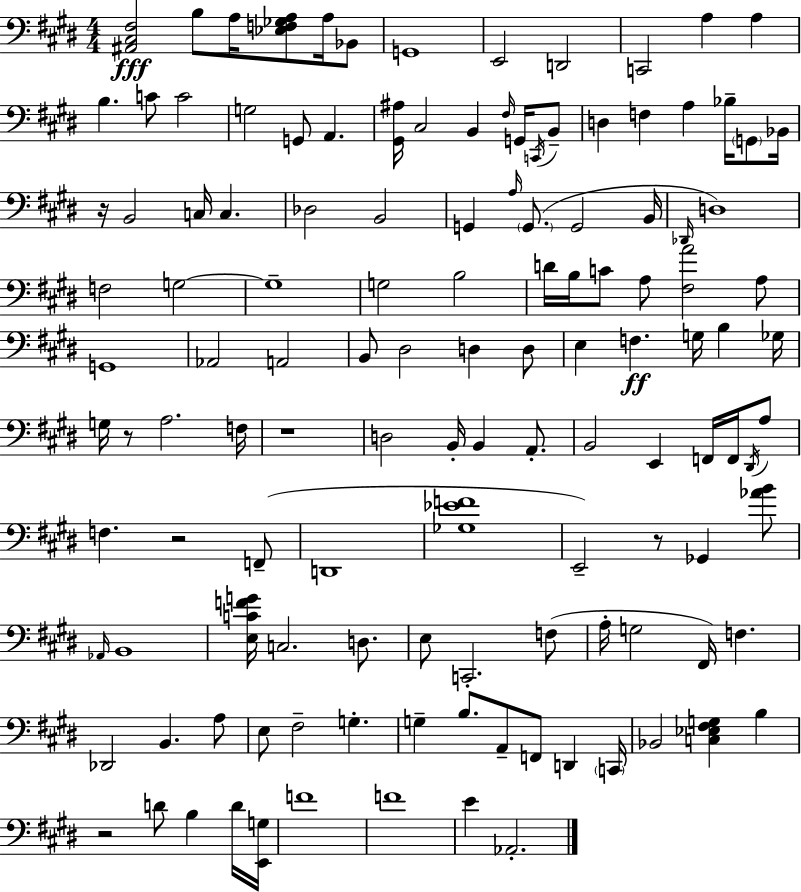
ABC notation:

X:1
T:
M:4/4
L:1/8
K:E clef=bass
!fff![^A,,C,F,]4 B, =A,/2 [_E,=F,_G,=A,] =A,/2 _B,, | =G,,8 | E,,4 =D,,4 | =C,,4 A,2 A,2 |
B,3 =C =C4 | =G,4 =G,, A,,3 | [G,,^A,]/2 C,4 B,,2 {F,/2} =G,,/2 {/=C,,/2} !tenuto!B,, | =D,2 =F,2 A,2 !tenuto!_B,/2 =G,, _B,,/2 |
z/2 B,,4 =C,/2 =C,3 | _D,4 B,,4 | =G,,2 {A,/2} (=G,,3/2 =G,,4 B,,/2 | {_D,,/2} =D,8) |
=F,4 =G,4- | !tenuto!=G,8 | =G,4 B,4 | =D/2 B,/2 =C A, [F,A]4 A, |
=G,,8 | _A,,4 =A,,4 | B,, D,4 =D,2 =D, | E,2 !ff!=F,3 =G,/2 B,2 _G,/2 |
=G,/2 z A,6 =F,/2 | z8 | =D,4 .B,,/2 B,,2 .A,,3/2 | B,,4 E,,2 =F,,/2 =F,,/2 {/D,,/2} A, |
=F,3 z4 (!tenuto!=F,, | =D,,8 | [_G,_E=F]8 | !tenuto!E,,4) z _G,,2 [_AB] |
{_A,,/2} B,,8 | [E,=C=F=G]/2 =C,6 =D,3/2 | E, .=C,,6 (=F, | .A,/2 =G,4 F,,/2) =F,3 |
_D,,4 B,,3 A, | E, !tenuto!F,4 .=G,3 | !tenuto!=G,2 B,3/2 !tenuto!A,, =F,, =D,,2 =C,,/2 | _B,,4 [=C,_E,F,=G,]2 =B,2 |
z4 =D B,2 =D/2 [E,,=G,]/2 | =F8 | =F8 | E2 ._A,,6 |]